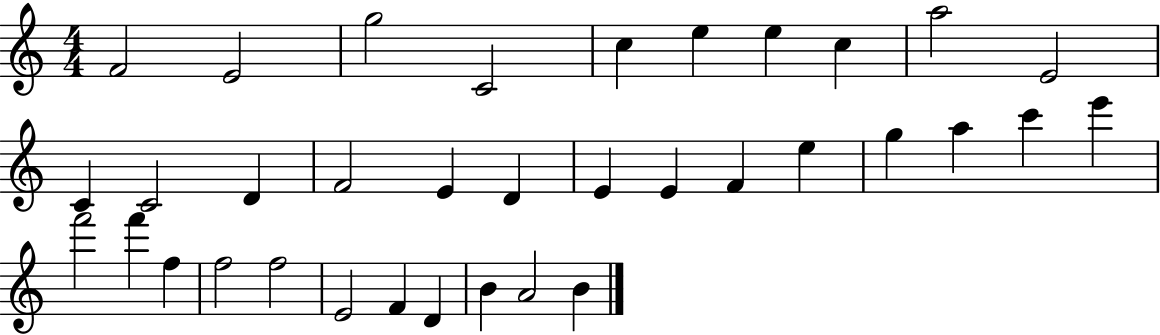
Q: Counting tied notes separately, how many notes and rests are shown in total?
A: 35